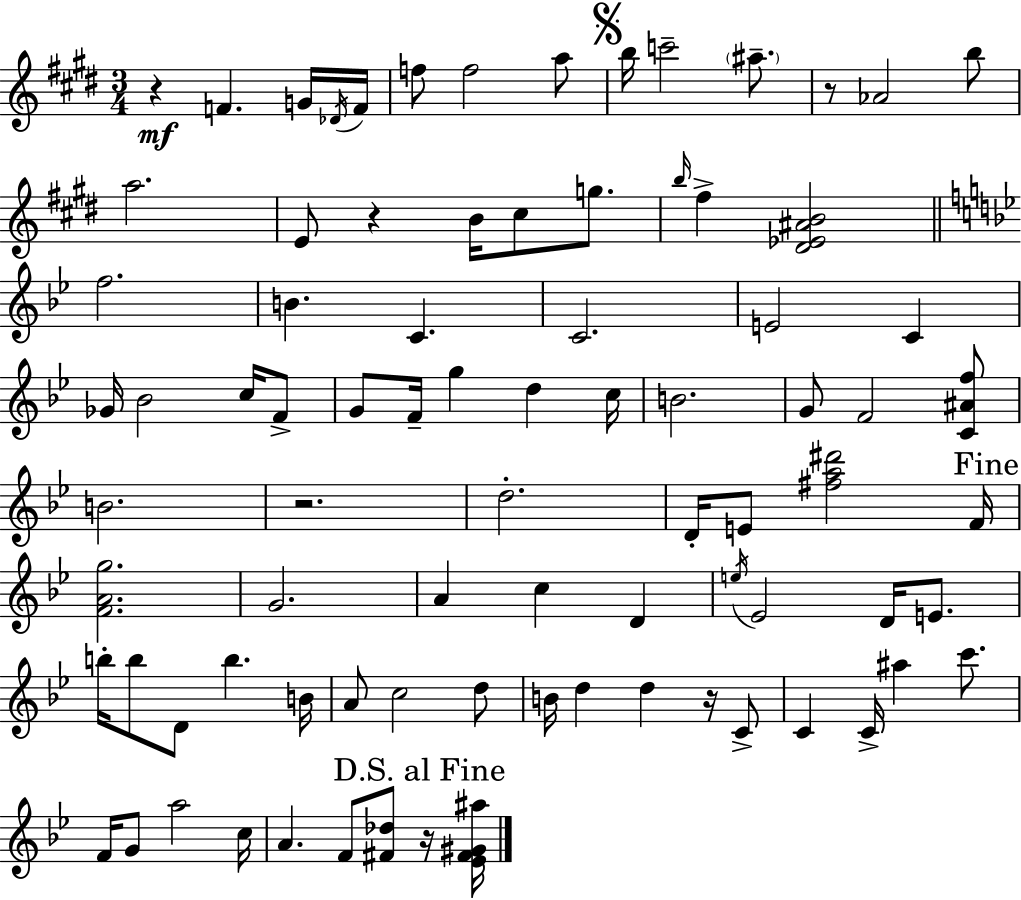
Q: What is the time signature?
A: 3/4